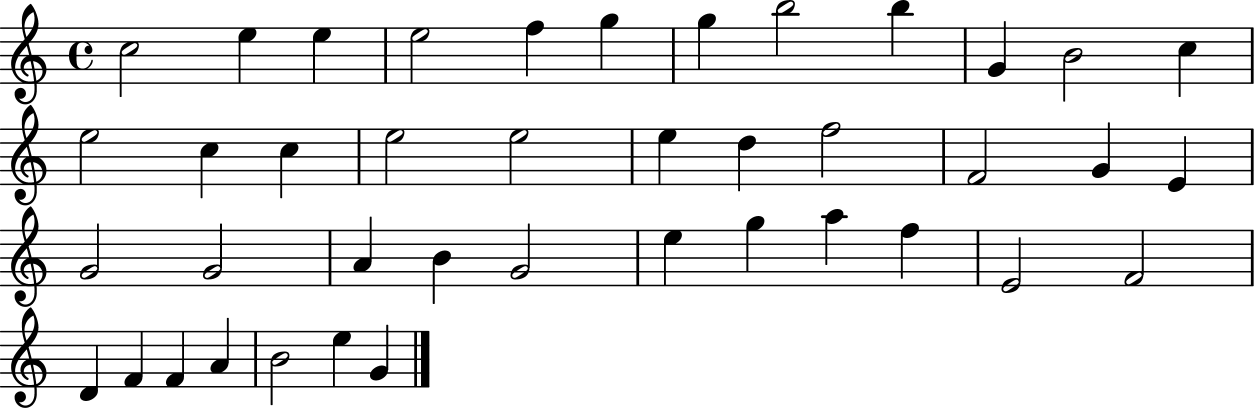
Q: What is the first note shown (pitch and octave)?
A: C5